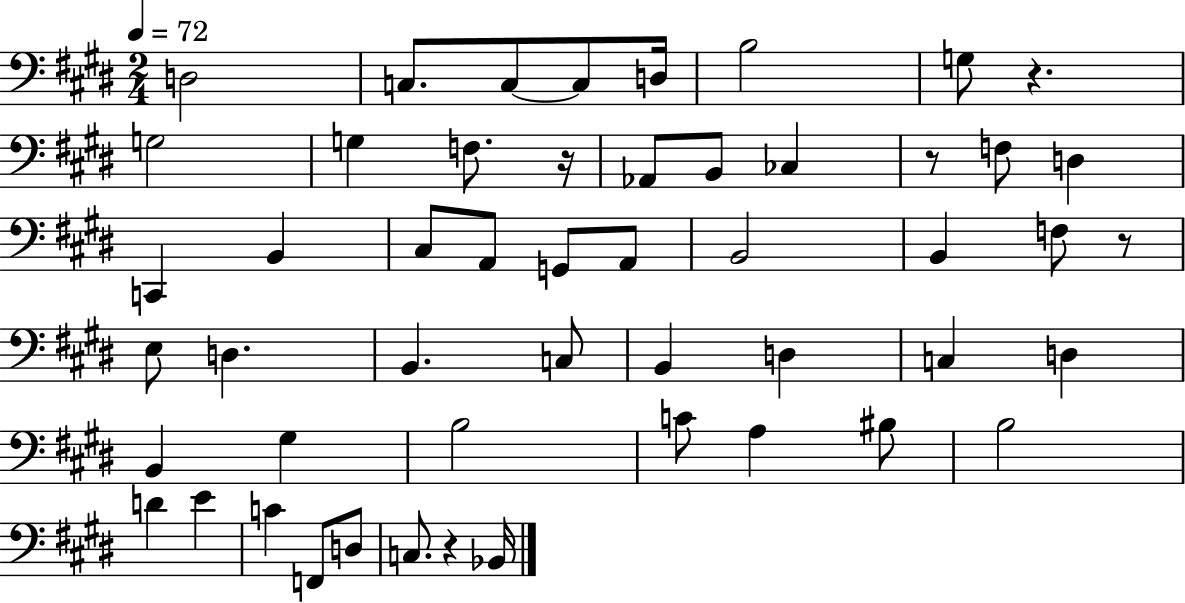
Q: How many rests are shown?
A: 5